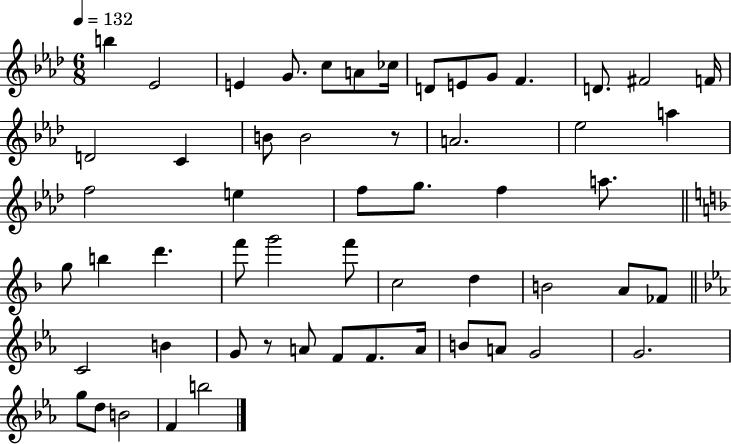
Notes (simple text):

B5/q Eb4/h E4/q G4/e. C5/e A4/e Cb5/s D4/e E4/e G4/e F4/q. D4/e. F#4/h F4/s D4/h C4/q B4/e B4/h R/e A4/h. Eb5/h A5/q F5/h E5/q F5/e G5/e. F5/q A5/e. G5/e B5/q D6/q. F6/e G6/h F6/e C5/h D5/q B4/h A4/e Fb4/e C4/h B4/q G4/e R/e A4/e F4/e F4/e. A4/s B4/e A4/e G4/h G4/h. G5/e D5/e B4/h F4/q B5/h